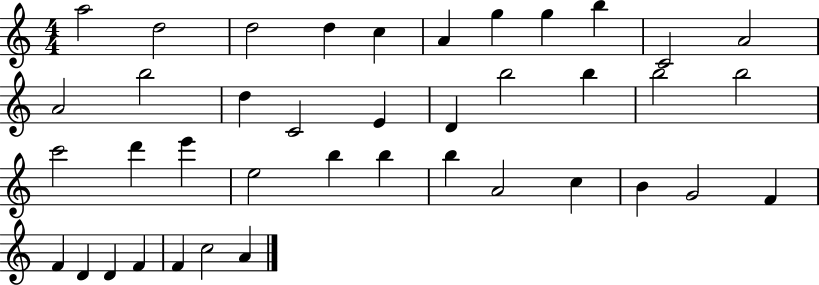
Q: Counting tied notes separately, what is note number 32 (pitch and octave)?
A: G4